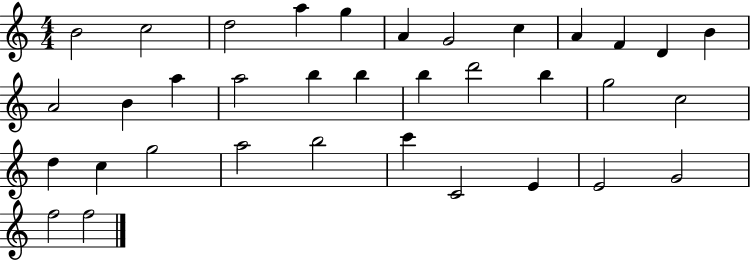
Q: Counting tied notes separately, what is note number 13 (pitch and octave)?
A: A4